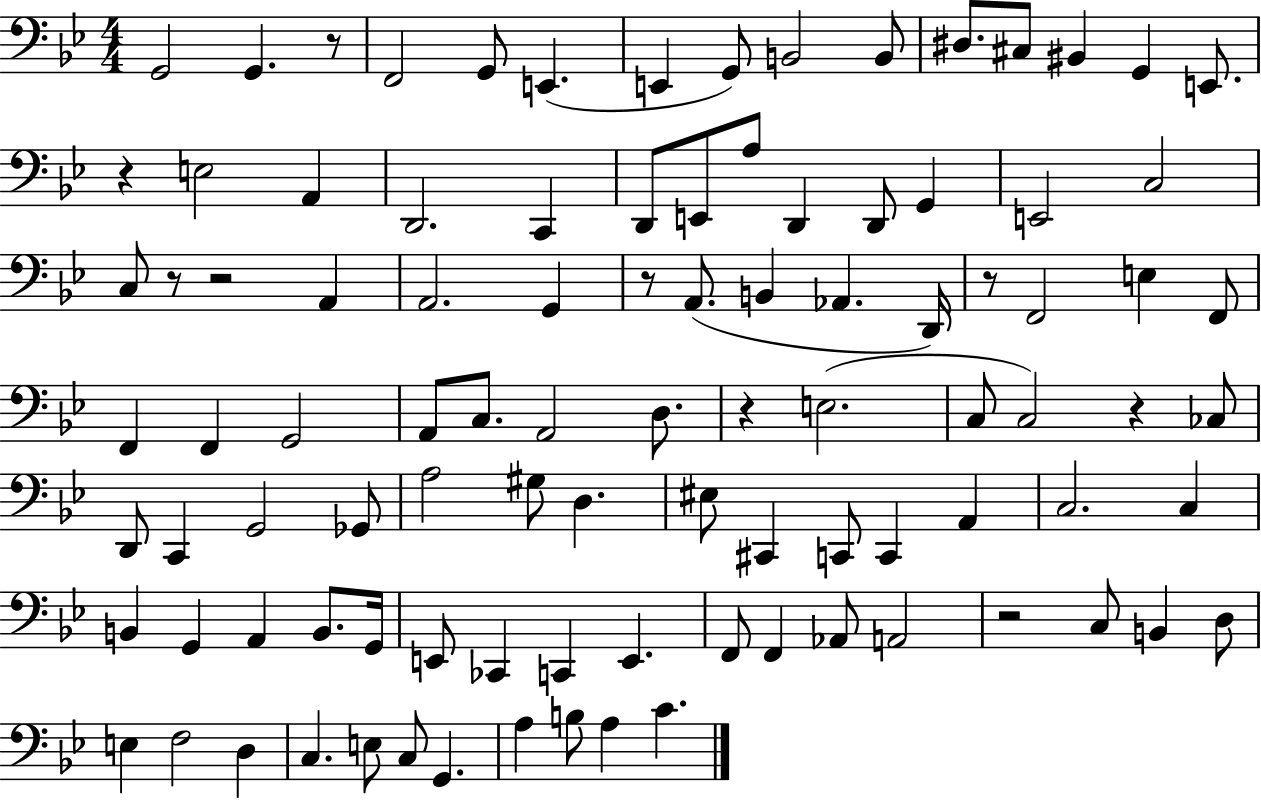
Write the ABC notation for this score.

X:1
T:
M:4/4
L:1/8
K:Bb clef=bass
G,,4 G,,3 z | F,,4 G,, (=E,,3 | =E,,2 G,,) =B,,4 =B,, | ^D,3/2 ^C, ^B,,2 G,,2 =E,,3/2 |
z2 =E,4 A,,2 | D,,6 C,,2 | D,, =E,, A, D,,2 D,, G,,2 | =E,,4 C,4 |
C, z z4 A,,2 | A,,6 G,,2 | z (A,,3/2 =B,,2 _A,,3 D,,/2) | z F,,4 =E,2 F,, |
F,,2 F,,2 G,,4 | A,, C,3/2 A,,4 D,3/2 | z2 (=E,6 | C, C,4) z2 _C, |
D,, C,,2 G,,4 _G,, | A,4 ^G, D,3 | ^E, ^C,,2 =C,, =C,,2 A,,2 | C,6 C,2 |
=B,,2 G,,2 A,,2 =B,,3/2 G,,/2 | =E,, _C,,2 =C,,2 =E,,3 | F,, F,,2 _A,, =A,,4 | z4 C, =B,,2 D, |
=E,2 F,4 D,2 | C,3 =E, C, G,,3 | A,2 =B, A,2 C3 |]